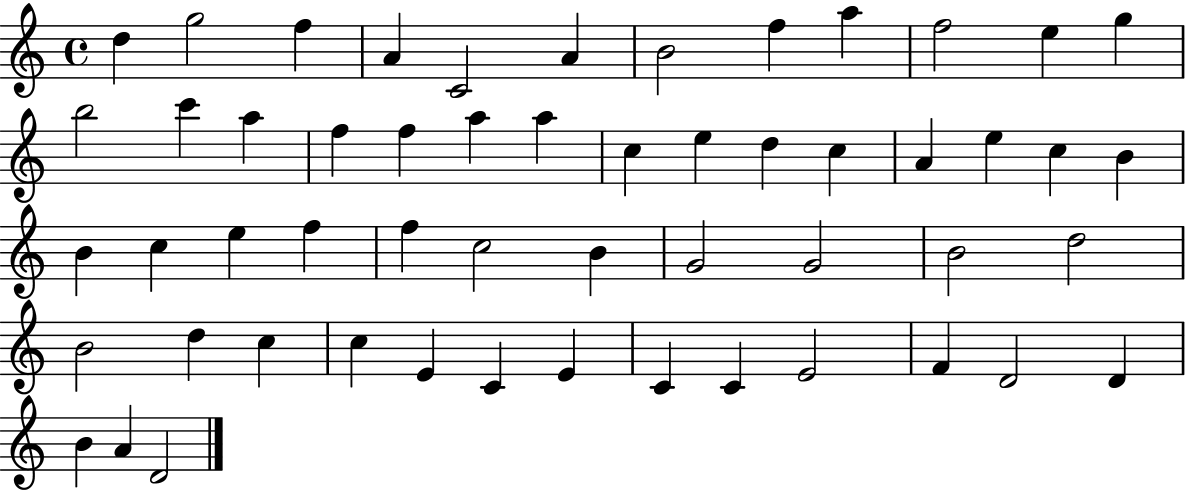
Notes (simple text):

D5/q G5/h F5/q A4/q C4/h A4/q B4/h F5/q A5/q F5/h E5/q G5/q B5/h C6/q A5/q F5/q F5/q A5/q A5/q C5/q E5/q D5/q C5/q A4/q E5/q C5/q B4/q B4/q C5/q E5/q F5/q F5/q C5/h B4/q G4/h G4/h B4/h D5/h B4/h D5/q C5/q C5/q E4/q C4/q E4/q C4/q C4/q E4/h F4/q D4/h D4/q B4/q A4/q D4/h